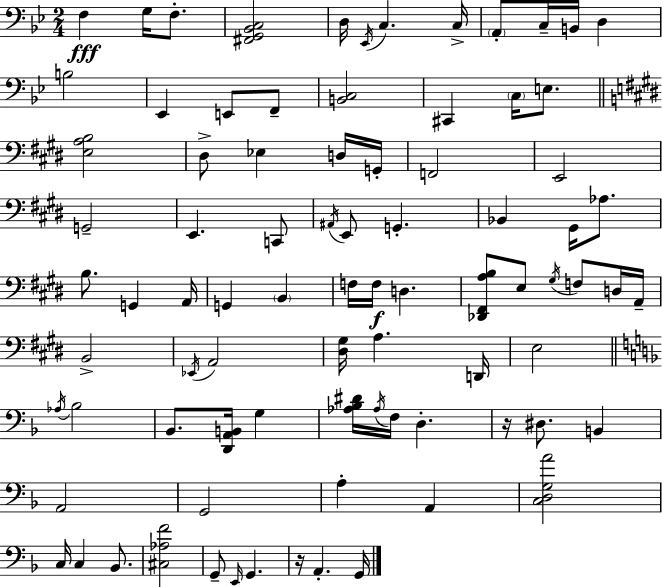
X:1
T:
M:2/4
L:1/8
K:Bb clef=bass
!fff!F,2 G,/2 .F,3/2 | [^F,,G,,B,,C,]4 | D,/2 {/E,,/2} C,3 !accent!C,/2 | .A,, !tenuto!C,/2 =B,,/2 D,2 |
=B,4 | E,,2 =E,, !tenuto!F,, | [=B,,C,]4 | ^C,,2 =C,/2 =E,3/2 ||
K:E clef=bass
[E,A,B,]4 | !accent!D, _E,2 =D,/2 .=G,,/2 | =F,,4 | E,,4 |
!tenuto!=G,,4 | E,,3 =C,, | {/^A,,/2} E,, .=G,,3 | _B,,2 G,,/2 _A,3/2 |
B,3/2 =G,,2 A,,/2 | =G,,2 B,,2 | =F,/2 !f!=F,/2 =D,3 | [_D,,F,,A,B,] E, {/G,/2} =F, =D,/2 !tenuto!A,,/2 |
!accent!B,,4 | {/_E,,/2} A,,4 | [D,G,]/2 A,3 =D,,/2 | E,4 ||
K:F clef=bass
{/_A,/2} B,4 | B,,3/2 [D,,A,,=B,,]/2 G,2 | [_A,B,^D]/2 {/_A,/2} F,/2 .=D,3 | z/2 ^D,3/2 =B,,2 |
A,,4 | G,,4 | .A,2 A,,2 | [C,D,G,A]4 |
C,/2 C,2 B,,3/2 | [^C,_A,F]4 | !tenuto!G,, {E,,/2} G,,3 | z/2 .A,,3 G,,/2 |]